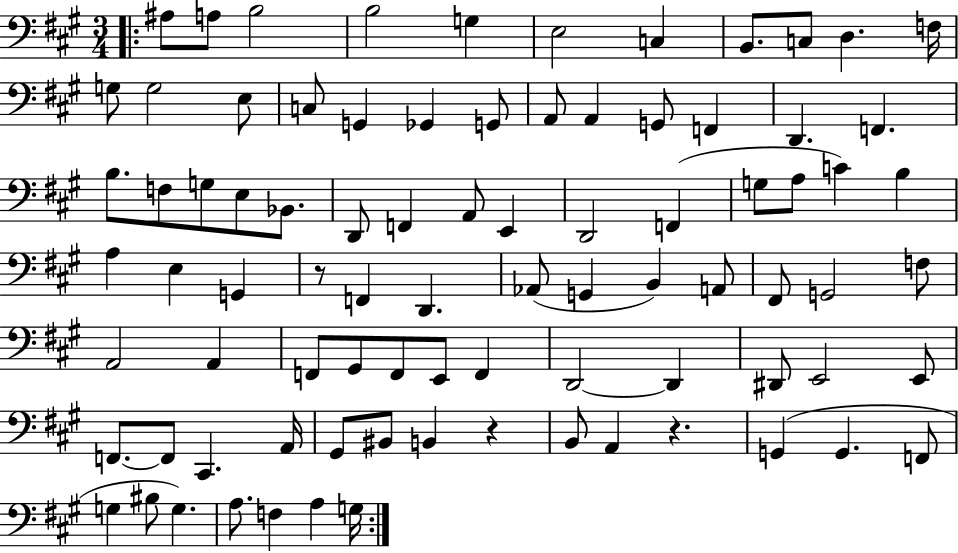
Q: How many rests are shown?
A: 3